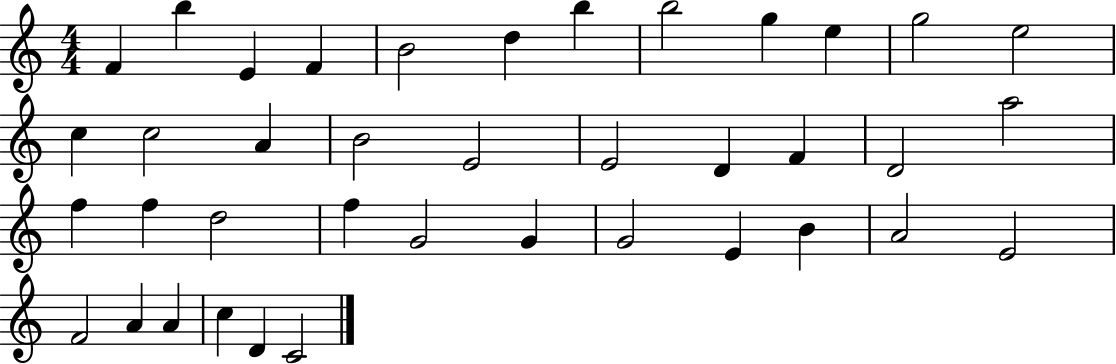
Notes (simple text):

F4/q B5/q E4/q F4/q B4/h D5/q B5/q B5/h G5/q E5/q G5/h E5/h C5/q C5/h A4/q B4/h E4/h E4/h D4/q F4/q D4/h A5/h F5/q F5/q D5/h F5/q G4/h G4/q G4/h E4/q B4/q A4/h E4/h F4/h A4/q A4/q C5/q D4/q C4/h